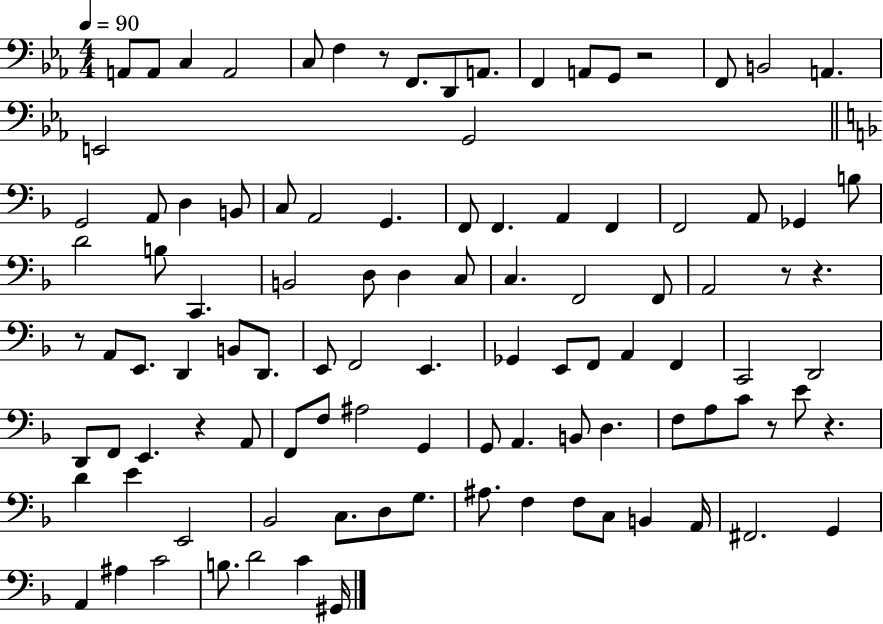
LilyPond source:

{
  \clef bass
  \numericTimeSignature
  \time 4/4
  \key ees \major
  \tempo 4 = 90
  a,8 a,8 c4 a,2 | c8 f4 r8 f,8. d,8 a,8. | f,4 a,8 g,8 r2 | f,8 b,2 a,4. | \break e,2 g,2 | \bar "||" \break \key f \major g,2 a,8 d4 b,8 | c8 a,2 g,4. | f,8 f,4. a,4 f,4 | f,2 a,8 ges,4 b8 | \break d'2 b8 c,4. | b,2 d8 d4 c8 | c4. f,2 f,8 | a,2 r8 r4. | \break r8 a,8 e,8. d,4 b,8 d,8. | e,8 f,2 e,4. | ges,4 e,8 f,8 a,4 f,4 | c,2 d,2 | \break d,8 f,8 e,4. r4 a,8 | f,8 f8 ais2 g,4 | g,8 a,4. b,8 d4. | f8 a8 c'8 r8 e'8 r4. | \break d'4 e'4 e,2 | bes,2 c8. d8 g8. | ais8. f4 f8 c8 b,4 a,16 | fis,2. g,4 | \break a,4 ais4 c'2 | b8. d'2 c'4 gis,16 | \bar "|."
}